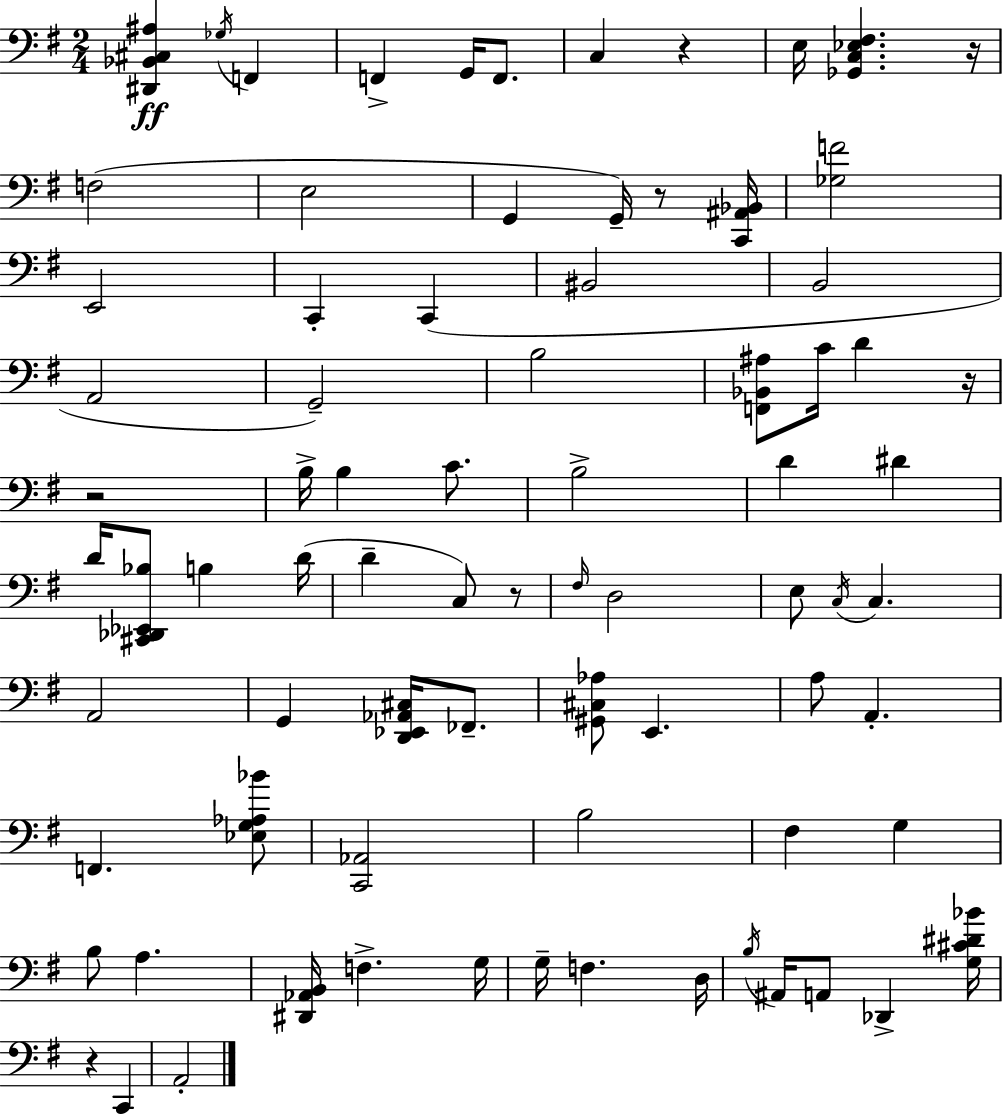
{
  \clef bass
  \numericTimeSignature
  \time 2/4
  \key e \minor
  <dis, bes, cis ais>4\ff \acciaccatura { ges16 } f,4 | f,4-> g,16 f,8. | c4 r4 | e16 <ges, c ees fis>4. r16 | \break f2( | e2 | g,4 g,16--) r8 <c, ais, bes,>16 | <ges f'>2 | \break e,2 | c,4-. c,4( | bis,2 | b,2 | \break a,2 | g,2--) | b2 | <f, bes, ais>8 c'16 d'4 r16 | \break r2 | b16-> b4 c'8. | b2-> | d'4 dis'4 | \break d'16 <cis, des, ees, bes>8 b4 d'16( | d'4-- c8) r8 | \grace { fis16 } d2 | e8 \acciaccatura { c16 } c4. | \break a,2 | g,4 <d, ees, aes, cis>16 fes,8.-- | <gis, cis aes>8 e,4. | a8 a,4.-. | \break f,4. <ees g aes bes'>8 | <c, aes,>2 | b2 | fis4 g4 | \break b8 a4. | <dis, aes, b,>16 f4.-> g16 | g16-- f4. d16 | \acciaccatura { b16 } ais,16 a,8 des,4-> <g cis' dis' bes'>16 | \break r4 c,4 | a,2-. | \bar "|."
}